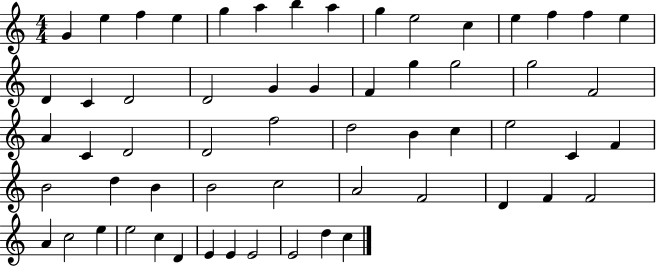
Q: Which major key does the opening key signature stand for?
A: C major